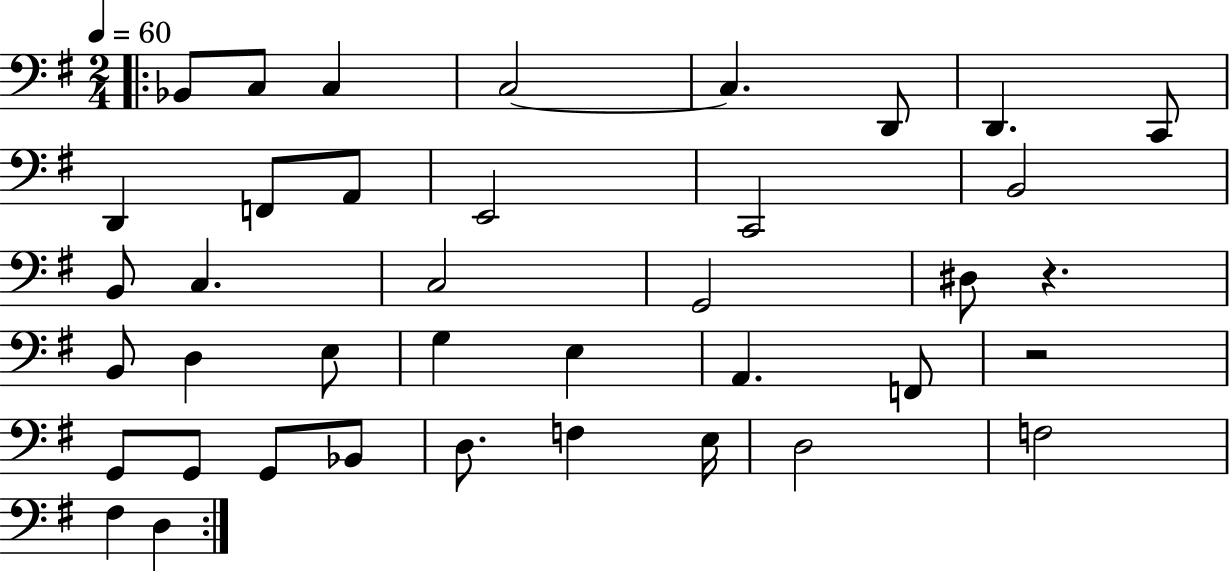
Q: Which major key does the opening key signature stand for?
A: G major